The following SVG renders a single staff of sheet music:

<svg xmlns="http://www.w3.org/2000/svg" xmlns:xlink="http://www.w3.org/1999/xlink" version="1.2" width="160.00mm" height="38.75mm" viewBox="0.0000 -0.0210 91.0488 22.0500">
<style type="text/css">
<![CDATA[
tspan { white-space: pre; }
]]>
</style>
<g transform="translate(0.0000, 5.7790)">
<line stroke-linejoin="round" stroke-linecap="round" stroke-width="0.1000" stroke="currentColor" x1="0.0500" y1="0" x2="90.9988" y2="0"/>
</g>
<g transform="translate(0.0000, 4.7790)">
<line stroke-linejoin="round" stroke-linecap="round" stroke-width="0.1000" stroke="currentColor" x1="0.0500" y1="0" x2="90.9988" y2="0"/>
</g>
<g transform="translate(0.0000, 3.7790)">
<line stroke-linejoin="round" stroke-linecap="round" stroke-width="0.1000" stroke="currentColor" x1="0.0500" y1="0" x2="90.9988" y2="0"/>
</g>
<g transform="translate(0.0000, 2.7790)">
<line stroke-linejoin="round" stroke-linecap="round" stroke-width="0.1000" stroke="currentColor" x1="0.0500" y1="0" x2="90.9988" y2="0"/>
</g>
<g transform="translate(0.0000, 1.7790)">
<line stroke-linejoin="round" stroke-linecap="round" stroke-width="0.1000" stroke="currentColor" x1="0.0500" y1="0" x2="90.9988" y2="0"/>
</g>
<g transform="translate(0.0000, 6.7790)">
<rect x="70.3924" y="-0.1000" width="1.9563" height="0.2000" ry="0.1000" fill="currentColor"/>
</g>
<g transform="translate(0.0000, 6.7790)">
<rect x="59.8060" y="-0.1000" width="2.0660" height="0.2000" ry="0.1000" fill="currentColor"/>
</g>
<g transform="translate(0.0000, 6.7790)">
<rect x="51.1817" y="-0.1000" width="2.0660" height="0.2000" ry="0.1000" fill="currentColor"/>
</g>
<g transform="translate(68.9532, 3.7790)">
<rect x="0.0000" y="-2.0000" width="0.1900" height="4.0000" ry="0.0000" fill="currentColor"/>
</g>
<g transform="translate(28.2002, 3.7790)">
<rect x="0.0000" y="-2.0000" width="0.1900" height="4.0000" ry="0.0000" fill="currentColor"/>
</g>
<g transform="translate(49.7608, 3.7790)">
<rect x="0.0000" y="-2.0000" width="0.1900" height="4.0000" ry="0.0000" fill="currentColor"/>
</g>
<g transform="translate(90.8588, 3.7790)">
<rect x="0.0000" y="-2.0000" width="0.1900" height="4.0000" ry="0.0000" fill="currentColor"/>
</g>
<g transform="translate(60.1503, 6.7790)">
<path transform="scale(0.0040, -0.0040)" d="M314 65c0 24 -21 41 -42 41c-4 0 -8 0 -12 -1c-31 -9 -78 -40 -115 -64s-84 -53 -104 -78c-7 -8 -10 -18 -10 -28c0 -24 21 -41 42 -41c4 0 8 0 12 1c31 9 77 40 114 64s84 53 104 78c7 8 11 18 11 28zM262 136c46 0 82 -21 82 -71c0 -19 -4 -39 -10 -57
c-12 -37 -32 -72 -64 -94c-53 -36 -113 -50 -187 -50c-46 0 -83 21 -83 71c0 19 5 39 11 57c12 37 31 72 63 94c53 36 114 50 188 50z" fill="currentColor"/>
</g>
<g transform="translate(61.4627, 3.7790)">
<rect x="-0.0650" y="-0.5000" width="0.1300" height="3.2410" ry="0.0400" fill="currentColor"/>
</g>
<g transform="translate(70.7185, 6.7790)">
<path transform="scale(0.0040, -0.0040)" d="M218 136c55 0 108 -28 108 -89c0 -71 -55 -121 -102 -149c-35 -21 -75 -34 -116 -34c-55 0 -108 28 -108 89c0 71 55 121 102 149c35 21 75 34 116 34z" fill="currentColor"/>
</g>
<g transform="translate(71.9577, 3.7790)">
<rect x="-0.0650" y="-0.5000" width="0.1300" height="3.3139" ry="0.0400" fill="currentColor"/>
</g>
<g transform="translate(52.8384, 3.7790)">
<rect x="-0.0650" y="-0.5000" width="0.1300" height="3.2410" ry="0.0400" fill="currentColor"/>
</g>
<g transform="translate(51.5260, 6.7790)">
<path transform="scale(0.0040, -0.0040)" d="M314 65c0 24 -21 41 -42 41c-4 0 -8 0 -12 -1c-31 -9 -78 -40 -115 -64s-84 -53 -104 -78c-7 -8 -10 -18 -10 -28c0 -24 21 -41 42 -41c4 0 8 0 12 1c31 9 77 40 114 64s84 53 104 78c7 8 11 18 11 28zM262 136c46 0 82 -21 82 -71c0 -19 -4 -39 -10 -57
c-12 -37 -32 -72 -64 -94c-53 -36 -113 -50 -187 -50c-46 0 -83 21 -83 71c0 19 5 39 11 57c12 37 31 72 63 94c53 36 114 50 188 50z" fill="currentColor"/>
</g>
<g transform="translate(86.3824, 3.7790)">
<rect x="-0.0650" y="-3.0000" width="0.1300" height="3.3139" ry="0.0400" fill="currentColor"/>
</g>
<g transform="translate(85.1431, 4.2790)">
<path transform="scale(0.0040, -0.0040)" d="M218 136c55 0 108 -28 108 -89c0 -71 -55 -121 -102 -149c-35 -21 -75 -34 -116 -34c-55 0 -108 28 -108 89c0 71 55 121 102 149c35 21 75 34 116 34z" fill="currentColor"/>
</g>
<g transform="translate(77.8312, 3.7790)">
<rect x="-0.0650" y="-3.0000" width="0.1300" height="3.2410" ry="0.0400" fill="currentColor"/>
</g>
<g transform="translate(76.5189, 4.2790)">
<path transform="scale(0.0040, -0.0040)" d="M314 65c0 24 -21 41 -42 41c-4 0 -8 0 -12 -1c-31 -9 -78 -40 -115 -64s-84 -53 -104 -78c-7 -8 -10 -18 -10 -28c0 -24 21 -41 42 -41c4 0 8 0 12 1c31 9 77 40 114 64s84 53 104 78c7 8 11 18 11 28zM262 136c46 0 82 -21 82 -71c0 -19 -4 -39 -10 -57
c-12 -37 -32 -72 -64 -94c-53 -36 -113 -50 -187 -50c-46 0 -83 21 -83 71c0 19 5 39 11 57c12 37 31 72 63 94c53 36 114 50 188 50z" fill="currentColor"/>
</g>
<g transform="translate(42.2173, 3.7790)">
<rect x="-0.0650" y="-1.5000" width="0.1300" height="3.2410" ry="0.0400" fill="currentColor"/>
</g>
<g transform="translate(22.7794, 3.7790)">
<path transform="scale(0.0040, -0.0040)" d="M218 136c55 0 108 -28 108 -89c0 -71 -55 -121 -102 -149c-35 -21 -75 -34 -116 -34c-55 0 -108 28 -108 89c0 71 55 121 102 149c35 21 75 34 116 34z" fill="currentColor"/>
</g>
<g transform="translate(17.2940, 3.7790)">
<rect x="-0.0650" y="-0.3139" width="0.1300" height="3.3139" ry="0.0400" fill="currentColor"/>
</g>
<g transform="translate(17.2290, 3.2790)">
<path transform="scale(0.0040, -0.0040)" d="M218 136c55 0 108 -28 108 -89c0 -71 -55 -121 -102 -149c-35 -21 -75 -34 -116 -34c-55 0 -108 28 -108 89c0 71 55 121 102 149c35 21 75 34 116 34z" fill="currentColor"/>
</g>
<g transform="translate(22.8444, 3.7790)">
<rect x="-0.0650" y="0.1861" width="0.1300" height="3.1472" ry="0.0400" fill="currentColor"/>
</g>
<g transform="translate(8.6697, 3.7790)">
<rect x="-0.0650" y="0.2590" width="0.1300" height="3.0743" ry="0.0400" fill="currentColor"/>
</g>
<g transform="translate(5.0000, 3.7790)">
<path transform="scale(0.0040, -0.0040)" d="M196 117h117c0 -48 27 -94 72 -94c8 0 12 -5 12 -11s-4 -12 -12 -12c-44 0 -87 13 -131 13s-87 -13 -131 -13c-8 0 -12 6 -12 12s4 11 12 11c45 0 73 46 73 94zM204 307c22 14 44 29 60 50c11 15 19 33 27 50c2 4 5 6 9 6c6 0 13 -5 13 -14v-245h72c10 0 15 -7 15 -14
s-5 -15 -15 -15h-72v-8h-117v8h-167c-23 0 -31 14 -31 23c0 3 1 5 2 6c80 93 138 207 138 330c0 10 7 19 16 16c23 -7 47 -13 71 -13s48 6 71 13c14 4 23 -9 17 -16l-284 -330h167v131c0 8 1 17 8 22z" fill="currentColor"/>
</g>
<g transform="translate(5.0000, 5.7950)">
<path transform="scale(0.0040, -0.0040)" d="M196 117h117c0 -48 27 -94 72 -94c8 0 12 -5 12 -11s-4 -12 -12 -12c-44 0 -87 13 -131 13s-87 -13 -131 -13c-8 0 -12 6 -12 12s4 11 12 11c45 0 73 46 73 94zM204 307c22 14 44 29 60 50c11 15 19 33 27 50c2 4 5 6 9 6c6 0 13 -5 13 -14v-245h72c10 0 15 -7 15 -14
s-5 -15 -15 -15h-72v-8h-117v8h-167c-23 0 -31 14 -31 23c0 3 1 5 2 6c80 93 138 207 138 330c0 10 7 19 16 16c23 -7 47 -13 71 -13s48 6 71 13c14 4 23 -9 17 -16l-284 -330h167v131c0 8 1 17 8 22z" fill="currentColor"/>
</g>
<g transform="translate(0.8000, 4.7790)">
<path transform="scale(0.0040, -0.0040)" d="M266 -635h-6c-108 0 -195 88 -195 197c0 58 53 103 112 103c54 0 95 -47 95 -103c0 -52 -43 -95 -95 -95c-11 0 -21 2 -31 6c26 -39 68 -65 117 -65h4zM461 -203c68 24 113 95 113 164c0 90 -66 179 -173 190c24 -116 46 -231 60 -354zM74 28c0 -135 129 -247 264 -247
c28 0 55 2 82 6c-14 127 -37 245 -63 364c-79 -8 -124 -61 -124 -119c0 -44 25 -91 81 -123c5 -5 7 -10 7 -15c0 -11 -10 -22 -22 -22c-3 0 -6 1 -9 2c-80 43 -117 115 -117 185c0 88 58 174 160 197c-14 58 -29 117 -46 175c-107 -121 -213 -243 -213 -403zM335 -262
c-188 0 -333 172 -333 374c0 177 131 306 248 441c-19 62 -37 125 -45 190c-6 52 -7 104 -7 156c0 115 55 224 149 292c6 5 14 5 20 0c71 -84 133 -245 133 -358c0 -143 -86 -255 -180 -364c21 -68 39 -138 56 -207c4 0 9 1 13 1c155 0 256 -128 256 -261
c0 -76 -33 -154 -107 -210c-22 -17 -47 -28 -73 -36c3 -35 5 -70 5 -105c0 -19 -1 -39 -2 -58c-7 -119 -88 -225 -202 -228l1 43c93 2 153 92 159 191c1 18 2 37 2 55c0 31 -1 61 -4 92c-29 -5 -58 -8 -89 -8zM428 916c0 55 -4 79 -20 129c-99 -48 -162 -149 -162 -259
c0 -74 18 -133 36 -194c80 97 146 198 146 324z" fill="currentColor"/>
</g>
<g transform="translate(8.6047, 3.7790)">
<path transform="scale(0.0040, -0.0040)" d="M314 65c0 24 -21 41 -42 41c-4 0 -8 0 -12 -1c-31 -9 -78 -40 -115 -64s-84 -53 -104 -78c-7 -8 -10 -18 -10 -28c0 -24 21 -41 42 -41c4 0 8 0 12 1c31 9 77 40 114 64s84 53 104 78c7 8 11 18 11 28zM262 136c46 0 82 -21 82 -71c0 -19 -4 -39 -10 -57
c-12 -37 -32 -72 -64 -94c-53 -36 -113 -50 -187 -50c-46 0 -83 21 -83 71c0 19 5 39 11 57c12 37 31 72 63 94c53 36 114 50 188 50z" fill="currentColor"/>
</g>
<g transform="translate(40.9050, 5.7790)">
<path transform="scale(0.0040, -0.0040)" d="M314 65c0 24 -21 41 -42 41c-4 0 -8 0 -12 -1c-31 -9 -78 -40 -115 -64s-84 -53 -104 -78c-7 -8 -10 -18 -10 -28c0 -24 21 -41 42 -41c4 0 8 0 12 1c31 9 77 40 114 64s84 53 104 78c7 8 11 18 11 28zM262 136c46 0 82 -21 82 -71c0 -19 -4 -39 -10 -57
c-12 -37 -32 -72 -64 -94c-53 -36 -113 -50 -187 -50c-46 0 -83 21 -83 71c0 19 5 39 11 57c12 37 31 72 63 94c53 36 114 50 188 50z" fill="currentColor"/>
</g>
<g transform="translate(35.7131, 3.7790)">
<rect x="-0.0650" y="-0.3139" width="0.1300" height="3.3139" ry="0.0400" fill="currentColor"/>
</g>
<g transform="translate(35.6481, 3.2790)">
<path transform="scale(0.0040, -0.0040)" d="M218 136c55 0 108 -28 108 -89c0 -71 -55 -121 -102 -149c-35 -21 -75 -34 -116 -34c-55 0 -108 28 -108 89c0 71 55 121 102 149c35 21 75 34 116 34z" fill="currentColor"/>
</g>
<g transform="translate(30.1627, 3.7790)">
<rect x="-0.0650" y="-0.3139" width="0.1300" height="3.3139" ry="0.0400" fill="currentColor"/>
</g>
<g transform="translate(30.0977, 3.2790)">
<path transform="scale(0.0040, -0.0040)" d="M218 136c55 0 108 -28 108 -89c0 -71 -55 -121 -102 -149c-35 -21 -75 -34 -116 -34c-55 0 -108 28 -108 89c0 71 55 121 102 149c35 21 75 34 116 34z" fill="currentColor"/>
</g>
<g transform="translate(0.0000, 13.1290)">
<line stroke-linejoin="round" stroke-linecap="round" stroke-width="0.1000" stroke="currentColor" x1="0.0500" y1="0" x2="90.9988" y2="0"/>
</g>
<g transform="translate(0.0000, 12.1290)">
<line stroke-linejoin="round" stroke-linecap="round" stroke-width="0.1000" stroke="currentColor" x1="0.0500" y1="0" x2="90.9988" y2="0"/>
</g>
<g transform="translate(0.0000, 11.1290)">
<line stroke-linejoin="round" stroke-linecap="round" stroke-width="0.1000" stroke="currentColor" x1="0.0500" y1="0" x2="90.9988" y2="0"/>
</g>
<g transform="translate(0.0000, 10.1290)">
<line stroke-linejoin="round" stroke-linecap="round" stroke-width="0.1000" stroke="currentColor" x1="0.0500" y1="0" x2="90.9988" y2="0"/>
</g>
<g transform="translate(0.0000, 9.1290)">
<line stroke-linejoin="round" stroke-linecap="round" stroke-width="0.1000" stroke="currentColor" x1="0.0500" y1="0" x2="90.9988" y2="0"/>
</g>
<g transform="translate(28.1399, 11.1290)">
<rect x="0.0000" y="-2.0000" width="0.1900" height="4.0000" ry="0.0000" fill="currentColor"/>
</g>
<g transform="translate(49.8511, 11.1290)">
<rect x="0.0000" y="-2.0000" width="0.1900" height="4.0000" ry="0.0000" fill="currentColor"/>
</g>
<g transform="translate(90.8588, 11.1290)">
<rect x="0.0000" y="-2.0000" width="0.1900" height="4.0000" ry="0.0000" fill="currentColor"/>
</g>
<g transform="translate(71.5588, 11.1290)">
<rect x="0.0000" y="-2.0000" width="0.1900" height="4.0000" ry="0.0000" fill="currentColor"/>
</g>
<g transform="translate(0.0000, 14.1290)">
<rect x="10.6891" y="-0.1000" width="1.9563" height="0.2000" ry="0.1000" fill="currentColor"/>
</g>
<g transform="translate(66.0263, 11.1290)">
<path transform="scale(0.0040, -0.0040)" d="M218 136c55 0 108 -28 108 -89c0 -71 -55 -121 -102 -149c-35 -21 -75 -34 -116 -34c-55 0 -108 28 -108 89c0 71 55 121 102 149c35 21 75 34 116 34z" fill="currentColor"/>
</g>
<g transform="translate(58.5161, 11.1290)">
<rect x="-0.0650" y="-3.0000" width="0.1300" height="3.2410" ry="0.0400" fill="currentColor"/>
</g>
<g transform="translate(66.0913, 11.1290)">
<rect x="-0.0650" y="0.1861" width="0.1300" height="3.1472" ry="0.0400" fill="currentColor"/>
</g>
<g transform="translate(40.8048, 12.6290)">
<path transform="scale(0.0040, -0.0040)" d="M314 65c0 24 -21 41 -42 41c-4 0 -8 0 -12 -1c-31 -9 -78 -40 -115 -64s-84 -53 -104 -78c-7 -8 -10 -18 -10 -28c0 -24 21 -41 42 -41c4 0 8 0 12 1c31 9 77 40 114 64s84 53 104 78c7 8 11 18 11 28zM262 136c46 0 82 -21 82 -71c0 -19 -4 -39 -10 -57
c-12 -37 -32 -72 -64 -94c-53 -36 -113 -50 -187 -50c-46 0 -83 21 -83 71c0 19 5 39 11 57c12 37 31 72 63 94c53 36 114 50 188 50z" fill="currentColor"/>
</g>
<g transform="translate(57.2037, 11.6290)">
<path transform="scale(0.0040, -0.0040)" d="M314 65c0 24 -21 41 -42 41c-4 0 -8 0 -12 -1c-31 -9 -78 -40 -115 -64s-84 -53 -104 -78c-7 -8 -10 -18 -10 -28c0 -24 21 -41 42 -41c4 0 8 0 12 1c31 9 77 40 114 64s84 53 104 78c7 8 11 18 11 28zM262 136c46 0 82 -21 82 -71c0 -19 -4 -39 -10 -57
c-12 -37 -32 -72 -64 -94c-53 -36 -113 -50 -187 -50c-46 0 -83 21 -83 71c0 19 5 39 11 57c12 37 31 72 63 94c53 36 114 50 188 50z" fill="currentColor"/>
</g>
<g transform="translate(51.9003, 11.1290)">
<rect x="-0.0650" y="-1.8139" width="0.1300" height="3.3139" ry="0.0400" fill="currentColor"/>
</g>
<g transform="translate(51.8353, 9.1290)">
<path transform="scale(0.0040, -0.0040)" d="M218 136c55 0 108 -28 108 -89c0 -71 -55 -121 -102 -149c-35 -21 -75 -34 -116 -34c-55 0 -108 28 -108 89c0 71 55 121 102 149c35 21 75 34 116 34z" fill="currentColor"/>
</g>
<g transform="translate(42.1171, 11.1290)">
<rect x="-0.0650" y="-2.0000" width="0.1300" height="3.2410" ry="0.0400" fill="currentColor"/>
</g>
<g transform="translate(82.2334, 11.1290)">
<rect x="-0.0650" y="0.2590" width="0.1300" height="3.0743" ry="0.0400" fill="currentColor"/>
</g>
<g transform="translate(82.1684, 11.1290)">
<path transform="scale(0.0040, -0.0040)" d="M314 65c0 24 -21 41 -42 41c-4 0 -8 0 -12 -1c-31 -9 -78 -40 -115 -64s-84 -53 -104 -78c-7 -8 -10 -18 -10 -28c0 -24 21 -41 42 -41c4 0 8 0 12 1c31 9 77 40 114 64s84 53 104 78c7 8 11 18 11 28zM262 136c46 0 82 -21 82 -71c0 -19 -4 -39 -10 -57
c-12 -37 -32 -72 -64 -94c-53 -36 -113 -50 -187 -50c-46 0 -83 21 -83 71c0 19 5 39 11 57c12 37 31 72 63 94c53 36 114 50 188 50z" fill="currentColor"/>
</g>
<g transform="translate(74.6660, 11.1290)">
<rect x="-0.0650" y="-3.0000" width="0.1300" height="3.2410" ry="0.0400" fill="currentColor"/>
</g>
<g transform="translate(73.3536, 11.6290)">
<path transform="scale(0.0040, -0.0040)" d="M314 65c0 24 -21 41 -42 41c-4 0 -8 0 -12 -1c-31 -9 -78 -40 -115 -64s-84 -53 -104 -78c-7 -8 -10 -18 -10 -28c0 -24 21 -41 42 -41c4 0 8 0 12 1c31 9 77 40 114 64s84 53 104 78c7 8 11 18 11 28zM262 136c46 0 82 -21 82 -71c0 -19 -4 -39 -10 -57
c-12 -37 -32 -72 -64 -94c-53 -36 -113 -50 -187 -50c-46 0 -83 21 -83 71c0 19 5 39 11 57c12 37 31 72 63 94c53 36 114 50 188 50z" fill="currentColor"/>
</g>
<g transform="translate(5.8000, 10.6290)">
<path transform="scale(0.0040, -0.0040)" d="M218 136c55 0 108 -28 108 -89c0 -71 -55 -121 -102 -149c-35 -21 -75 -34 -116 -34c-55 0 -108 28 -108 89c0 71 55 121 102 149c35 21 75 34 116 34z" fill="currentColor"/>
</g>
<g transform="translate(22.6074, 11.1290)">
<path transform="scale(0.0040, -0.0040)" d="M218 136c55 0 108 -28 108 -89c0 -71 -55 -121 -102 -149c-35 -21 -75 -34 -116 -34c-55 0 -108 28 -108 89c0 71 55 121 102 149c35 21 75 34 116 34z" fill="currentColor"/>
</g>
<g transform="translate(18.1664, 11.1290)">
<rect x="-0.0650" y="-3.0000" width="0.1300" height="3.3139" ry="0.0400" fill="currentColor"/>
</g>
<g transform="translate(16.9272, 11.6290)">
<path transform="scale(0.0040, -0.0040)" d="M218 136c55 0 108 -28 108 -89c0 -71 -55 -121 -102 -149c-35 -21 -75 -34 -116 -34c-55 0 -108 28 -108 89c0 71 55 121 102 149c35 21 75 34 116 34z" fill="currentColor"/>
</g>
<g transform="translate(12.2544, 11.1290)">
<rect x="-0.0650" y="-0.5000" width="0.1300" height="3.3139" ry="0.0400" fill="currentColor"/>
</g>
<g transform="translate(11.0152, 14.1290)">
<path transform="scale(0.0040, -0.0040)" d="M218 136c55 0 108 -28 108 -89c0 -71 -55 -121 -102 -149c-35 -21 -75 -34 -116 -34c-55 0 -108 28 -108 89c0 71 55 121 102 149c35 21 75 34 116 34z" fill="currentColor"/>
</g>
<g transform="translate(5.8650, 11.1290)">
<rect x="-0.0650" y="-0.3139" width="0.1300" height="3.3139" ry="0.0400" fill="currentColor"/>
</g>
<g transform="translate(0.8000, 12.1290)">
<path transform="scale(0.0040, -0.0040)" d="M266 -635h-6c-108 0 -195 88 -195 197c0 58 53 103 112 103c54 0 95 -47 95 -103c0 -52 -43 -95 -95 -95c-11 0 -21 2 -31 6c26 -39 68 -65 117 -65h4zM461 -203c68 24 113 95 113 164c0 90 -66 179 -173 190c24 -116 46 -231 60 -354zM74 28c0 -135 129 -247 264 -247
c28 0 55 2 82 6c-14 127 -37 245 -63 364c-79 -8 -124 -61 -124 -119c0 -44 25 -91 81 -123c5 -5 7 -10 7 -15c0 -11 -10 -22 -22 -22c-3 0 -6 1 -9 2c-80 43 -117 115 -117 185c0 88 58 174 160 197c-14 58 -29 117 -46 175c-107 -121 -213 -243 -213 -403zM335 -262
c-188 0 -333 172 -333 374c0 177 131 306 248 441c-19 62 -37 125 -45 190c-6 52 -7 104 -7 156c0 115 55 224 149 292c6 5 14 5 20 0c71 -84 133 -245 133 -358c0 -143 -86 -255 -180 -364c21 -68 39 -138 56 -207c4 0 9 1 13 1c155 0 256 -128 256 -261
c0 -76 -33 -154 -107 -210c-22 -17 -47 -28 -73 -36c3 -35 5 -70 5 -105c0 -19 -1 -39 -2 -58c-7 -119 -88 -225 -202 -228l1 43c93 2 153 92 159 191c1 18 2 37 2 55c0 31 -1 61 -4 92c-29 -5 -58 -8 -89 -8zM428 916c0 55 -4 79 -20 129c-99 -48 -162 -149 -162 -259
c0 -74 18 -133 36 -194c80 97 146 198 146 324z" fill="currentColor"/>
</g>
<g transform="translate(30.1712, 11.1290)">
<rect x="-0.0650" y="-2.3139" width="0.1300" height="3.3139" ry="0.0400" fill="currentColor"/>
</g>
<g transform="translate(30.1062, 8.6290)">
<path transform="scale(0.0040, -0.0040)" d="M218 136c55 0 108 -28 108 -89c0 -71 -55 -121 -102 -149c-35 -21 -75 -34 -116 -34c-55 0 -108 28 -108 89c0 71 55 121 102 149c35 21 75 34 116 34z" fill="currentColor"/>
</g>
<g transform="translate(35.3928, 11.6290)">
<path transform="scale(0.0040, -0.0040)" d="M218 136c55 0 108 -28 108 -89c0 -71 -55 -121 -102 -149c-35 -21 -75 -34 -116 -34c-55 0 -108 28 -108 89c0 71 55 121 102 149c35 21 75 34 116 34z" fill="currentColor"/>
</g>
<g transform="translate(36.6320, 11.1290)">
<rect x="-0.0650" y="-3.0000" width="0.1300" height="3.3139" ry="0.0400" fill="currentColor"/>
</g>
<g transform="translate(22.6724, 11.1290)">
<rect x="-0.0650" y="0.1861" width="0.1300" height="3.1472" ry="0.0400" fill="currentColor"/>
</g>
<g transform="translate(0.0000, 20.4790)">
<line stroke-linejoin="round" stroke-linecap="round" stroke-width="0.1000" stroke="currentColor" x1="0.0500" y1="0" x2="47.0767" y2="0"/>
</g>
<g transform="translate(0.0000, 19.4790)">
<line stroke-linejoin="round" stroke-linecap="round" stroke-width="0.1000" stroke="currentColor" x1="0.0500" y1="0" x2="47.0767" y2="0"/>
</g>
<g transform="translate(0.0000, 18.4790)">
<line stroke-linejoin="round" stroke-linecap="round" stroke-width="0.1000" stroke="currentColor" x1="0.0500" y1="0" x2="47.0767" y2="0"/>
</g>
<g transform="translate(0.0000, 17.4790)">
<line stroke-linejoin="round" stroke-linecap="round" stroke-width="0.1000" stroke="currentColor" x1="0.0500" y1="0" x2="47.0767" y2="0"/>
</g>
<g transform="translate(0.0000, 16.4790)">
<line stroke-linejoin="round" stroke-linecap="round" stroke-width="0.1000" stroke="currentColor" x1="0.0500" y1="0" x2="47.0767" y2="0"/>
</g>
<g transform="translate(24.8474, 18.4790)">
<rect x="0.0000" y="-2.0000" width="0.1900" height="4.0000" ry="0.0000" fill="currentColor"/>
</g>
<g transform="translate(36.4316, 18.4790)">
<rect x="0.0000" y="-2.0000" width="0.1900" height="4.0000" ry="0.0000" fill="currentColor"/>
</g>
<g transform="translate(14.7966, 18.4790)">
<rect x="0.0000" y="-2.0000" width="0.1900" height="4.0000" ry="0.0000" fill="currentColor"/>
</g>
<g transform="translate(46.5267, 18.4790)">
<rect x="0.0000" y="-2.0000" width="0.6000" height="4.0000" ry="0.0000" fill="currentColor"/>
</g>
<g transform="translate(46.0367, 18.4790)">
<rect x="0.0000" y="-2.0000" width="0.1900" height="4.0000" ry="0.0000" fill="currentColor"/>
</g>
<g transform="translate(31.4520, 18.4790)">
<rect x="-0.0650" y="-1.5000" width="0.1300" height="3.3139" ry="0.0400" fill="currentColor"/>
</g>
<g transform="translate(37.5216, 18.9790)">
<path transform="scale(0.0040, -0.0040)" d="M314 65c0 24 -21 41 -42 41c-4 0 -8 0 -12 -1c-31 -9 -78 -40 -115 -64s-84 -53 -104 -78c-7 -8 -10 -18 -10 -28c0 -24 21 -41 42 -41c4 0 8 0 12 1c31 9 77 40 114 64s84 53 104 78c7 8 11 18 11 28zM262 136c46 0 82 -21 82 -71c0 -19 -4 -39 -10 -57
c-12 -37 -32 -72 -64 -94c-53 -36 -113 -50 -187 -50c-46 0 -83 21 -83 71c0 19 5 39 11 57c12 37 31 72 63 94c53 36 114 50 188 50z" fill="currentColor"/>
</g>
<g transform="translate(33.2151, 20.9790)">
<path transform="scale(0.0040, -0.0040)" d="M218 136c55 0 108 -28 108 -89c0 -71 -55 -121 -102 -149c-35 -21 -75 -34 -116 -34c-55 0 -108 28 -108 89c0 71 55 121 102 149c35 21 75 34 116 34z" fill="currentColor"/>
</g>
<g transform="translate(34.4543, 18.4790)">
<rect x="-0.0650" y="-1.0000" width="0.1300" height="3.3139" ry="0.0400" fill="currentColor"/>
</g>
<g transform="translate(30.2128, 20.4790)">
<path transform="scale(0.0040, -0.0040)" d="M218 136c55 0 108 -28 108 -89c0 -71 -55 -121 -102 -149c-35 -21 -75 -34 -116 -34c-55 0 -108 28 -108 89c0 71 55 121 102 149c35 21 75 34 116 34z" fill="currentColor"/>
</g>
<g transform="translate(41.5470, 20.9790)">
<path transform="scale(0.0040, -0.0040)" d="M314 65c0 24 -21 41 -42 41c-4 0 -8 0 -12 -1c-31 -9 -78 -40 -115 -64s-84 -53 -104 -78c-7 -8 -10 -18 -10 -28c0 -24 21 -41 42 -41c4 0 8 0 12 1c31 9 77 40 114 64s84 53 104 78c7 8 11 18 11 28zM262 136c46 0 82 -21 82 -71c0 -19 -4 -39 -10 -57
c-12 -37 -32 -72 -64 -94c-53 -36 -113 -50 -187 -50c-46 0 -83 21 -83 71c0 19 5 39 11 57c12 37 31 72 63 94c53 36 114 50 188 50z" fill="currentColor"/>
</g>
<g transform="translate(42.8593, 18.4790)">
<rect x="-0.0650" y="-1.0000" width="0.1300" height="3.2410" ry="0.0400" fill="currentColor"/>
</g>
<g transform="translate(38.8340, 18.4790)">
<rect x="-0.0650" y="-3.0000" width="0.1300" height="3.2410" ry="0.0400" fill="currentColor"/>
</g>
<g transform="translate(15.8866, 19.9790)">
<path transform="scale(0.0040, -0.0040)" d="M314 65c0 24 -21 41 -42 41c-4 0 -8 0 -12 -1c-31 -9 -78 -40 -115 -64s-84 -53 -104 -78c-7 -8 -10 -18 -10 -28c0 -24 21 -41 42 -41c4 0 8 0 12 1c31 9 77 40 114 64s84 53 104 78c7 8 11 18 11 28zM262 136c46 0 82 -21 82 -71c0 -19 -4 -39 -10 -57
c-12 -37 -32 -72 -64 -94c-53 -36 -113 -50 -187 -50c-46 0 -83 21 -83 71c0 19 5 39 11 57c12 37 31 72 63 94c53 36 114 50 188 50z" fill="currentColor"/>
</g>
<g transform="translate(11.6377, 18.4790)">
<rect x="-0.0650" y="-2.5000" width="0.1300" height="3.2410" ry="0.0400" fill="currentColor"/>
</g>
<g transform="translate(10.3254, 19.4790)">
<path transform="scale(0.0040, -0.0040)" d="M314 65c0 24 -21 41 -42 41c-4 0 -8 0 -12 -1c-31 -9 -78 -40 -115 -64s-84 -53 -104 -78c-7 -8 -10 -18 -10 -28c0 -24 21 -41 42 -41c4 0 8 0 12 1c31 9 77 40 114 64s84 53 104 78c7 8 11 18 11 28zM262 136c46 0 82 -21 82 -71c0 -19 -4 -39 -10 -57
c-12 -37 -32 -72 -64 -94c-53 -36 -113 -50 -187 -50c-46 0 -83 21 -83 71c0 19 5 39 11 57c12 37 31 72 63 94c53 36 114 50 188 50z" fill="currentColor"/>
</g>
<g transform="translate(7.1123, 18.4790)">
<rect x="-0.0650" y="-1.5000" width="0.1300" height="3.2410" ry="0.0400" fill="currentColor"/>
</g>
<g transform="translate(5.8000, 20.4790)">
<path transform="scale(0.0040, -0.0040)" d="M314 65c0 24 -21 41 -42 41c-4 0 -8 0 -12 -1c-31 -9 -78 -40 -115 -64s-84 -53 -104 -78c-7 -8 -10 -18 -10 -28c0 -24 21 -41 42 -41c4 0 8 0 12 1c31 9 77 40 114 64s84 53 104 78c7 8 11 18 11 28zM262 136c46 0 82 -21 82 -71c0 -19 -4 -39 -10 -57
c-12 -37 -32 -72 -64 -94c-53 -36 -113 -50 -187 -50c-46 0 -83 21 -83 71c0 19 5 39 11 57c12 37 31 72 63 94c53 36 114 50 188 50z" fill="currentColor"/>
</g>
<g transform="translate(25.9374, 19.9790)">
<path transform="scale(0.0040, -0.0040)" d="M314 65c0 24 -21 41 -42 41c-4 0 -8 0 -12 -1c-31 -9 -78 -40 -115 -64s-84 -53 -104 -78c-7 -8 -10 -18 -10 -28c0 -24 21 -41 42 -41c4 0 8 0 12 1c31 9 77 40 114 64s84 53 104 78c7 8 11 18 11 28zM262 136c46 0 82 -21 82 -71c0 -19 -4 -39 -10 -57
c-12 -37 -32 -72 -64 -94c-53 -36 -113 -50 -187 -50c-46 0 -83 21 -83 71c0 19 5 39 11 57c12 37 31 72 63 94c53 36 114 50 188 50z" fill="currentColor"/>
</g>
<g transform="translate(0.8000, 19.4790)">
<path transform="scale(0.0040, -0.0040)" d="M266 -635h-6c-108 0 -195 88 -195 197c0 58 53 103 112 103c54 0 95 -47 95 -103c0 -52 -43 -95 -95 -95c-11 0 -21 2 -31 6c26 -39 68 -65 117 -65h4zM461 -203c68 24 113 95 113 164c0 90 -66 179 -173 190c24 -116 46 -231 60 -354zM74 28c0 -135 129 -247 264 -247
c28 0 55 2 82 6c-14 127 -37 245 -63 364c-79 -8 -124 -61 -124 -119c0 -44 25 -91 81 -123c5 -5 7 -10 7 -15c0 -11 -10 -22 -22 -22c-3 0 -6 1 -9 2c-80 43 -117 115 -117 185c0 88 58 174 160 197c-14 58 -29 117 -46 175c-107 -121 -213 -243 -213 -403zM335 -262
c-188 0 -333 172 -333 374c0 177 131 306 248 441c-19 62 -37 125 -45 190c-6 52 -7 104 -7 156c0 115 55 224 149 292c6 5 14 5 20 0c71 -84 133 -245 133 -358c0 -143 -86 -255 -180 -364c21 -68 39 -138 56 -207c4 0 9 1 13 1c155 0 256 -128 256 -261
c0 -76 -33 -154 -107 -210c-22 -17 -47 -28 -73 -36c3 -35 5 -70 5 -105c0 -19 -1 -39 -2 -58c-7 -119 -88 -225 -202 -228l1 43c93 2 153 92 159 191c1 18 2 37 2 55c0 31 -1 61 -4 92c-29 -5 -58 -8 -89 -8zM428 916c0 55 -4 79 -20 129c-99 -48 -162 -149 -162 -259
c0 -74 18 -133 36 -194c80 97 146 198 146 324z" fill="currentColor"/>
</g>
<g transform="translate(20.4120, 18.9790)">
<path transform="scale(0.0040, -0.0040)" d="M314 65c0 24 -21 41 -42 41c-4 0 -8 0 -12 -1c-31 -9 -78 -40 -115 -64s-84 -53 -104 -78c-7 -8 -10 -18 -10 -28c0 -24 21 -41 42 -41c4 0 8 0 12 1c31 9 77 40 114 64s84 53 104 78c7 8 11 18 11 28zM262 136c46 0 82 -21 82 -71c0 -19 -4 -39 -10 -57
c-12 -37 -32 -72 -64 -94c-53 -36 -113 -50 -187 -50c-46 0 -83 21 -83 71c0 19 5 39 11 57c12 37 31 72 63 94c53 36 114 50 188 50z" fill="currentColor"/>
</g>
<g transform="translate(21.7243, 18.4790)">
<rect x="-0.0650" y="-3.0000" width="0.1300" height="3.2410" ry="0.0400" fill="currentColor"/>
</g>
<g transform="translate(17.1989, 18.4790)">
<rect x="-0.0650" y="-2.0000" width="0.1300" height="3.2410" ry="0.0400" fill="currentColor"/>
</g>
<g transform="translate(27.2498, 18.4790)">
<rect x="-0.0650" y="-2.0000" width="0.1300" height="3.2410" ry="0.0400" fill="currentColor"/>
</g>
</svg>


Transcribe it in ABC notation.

X:1
T:
M:4/4
L:1/8
K:C
B4 c2 B2 | c2 c2 E4 | C4 C4 | C2 A4 A2 |
c2 C2 A2 B2 | g2 A2 F4 | f2 A4 B2 | A4 B4 |
E4 G4 | F4 A4 | F4 E2 D2 | A4 D4 |]